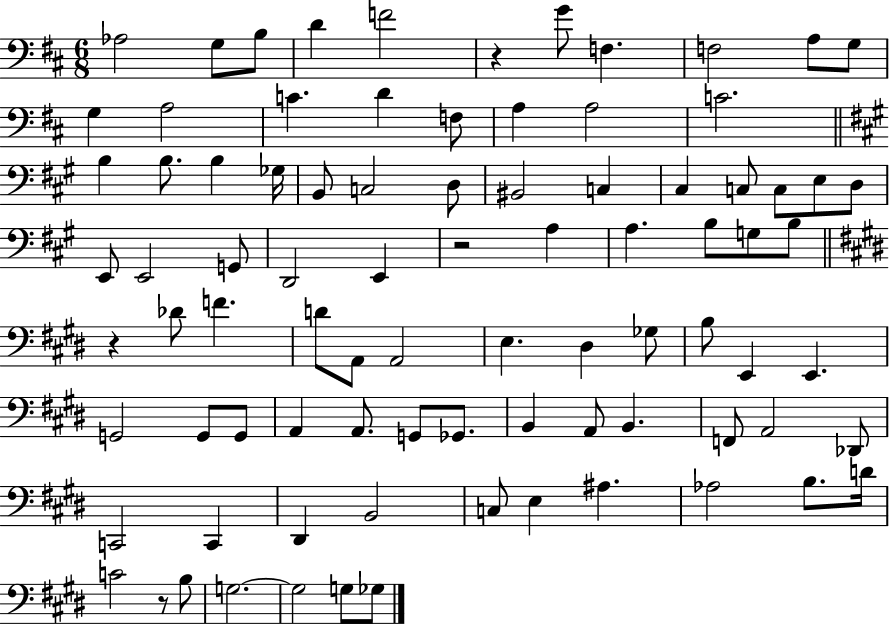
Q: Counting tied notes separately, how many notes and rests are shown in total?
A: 86